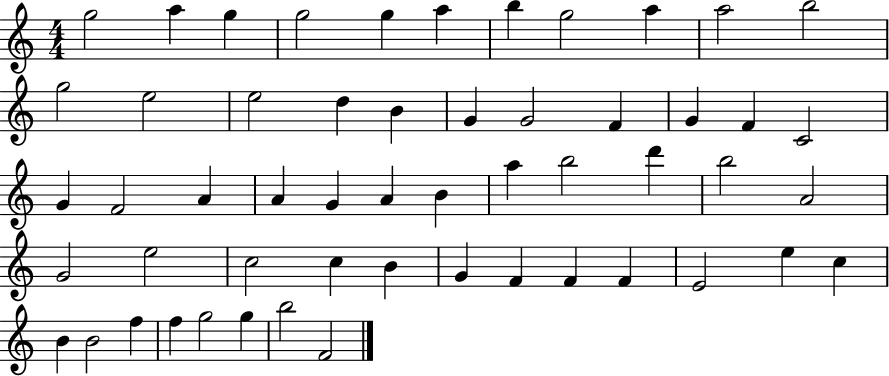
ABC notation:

X:1
T:
M:4/4
L:1/8
K:C
g4 a2 g2 | g4 g2 a2 | b2 g4 a2 | a4 b4 |
g4 e4 | e4 d2 B2 | G2 G4 F2 | G2 F2 C4 |
G2 F4 A2 | A2 G2 A2 B2 | a2 b4 d'2 | b4 A4 |
G4 e4 | c4 c2 B2 | G2 F2 F2 F2 | E4 e2 c2 |
B2 B4 f2 | f2 g4 g2 | b4 F4 |]